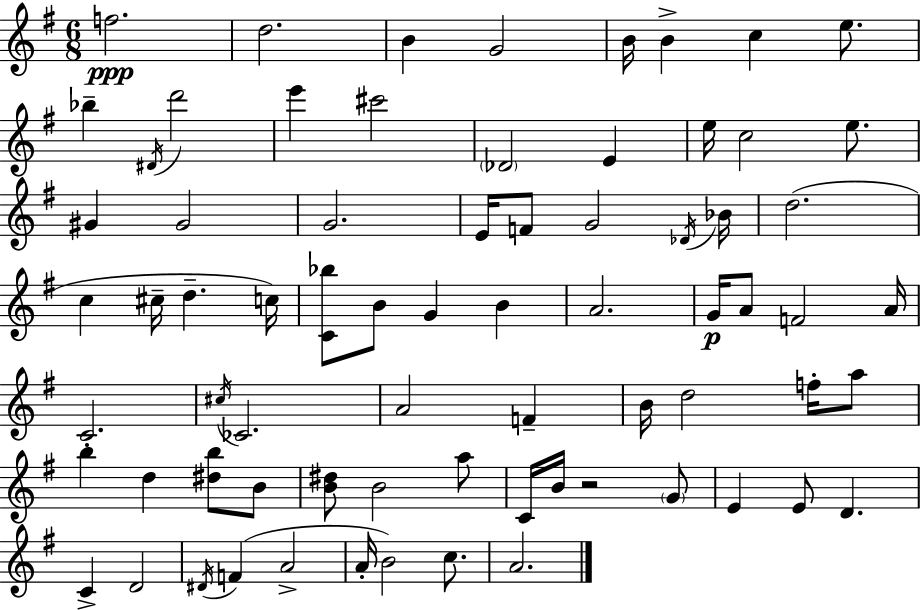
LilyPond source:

{
  \clef treble
  \numericTimeSignature
  \time 6/8
  \key e \minor
  f''2.\ppp | d''2. | b'4 g'2 | b'16 b'4-> c''4 e''8. | \break bes''4-- \acciaccatura { dis'16 } d'''2 | e'''4 cis'''2 | \parenthesize des'2 e'4 | e''16 c''2 e''8. | \break gis'4 gis'2 | g'2. | e'16 f'8 g'2 \acciaccatura { des'16 } bes'16 | d''2.( | \break c''4 cis''16-- d''4.-- c''16) | <c' bes''>8 b'8 g'4 b'4 | a'2. | g'16\p a'8 f'2 a'16 | \break c'2.-. | \acciaccatura { cis''16 } ces'2. | a'2 f'4-- | b'16 d''2 f''16-. a''8 | \break b''4 d''4 <dis'' b''>8 b'8 | <b' dis''>8 b'2 a''8 | c'16 b'16 r2 \parenthesize g'8 | e'4 e'8 d'4. | \break c'4-> d'2 | \acciaccatura { dis'16 } f'4( a'2-> | a'16-. b'2) c''8. | a'2. | \break \bar "|."
}